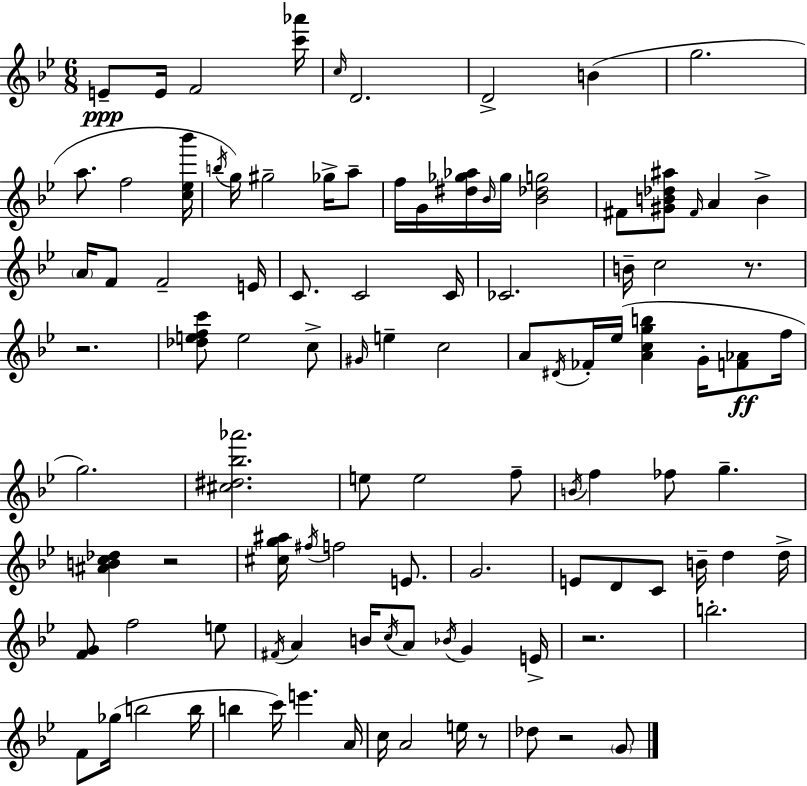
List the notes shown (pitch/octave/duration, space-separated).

E4/e E4/s F4/h [C6,Ab6]/s {C5/s} D4/h. D4/h B4/q G5/h. A5/e. F5/h [C5,Eb5,Bb6]/s {B5/s} G5/s G#5/h Gb5/s A5/e F5/s G4/s [D#5,Gb5,Ab5]/s {Bb4/s} Gb5/s [Bb4,Db5,G5]/h F#4/e [G#4,B4,Db5,A#5]/e {F#4/s} A4/q B4/q A4/s F4/e F4/h E4/s C4/e. C4/h C4/s Cb4/h. B4/s C5/h R/e. R/h. [Db5,E5,F5,C6]/e E5/h C5/e {G#4/s} E5/q C5/h A4/e {D#4/s} Fb4/s Eb5/s [A4,C5,G5,B5]/q G4/s [F4,Ab4]/e F5/s G5/h. [C#5,D#5,Bb5,Ab6]/h. E5/e E5/h F5/e {B4/s} F5/q Fb5/e G5/q. [A#4,B4,C5,Db5]/q R/h [C#5,G5,A#5]/s {F#5/s} F5/h E4/e. G4/h. E4/e D4/e C4/e B4/s D5/q D5/s [F4,G4]/e F5/h E5/e {F#4/s} A4/q B4/s {C5/s} A4/e {Bb4/s} G4/q E4/s R/h. B5/h. F4/e Gb5/s B5/h B5/s B5/q C6/s E6/q. A4/s C5/s A4/h E5/s R/e Db5/e R/h G4/e